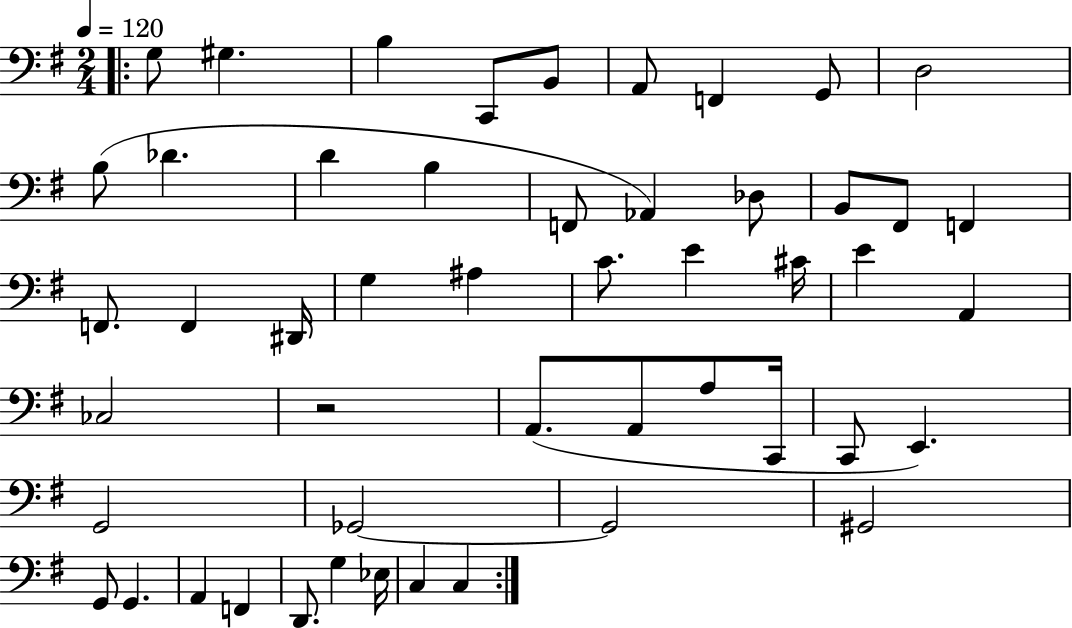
X:1
T:
M:2/4
L:1/8
Q:1/4=120
K:G clef=bass
|: G, ^G,3 | B,2 C,, B,, | A,, =F,,2 G,, | D,4 |
(B, _D3 | D2 B,2 | =F,, _A,,2) _D, | B,, F,, =F,,2 |
=F,,3/2 =F,,2 ^D,,/2 | G,2 ^A,2 | C3/2 E2 ^C/2 | E2 A,,2 |
_C,4 | z4 | (A,,3/2 A,, A, C,,/2 | C,, E,,3) |
G,,4 | _G,,4- | _G,,4 | ^G,,4 |
G,, G,,3 | A,,2 =F,,2 | D,,3/2 G,2 _E,/2 | C,2 C,2 :|